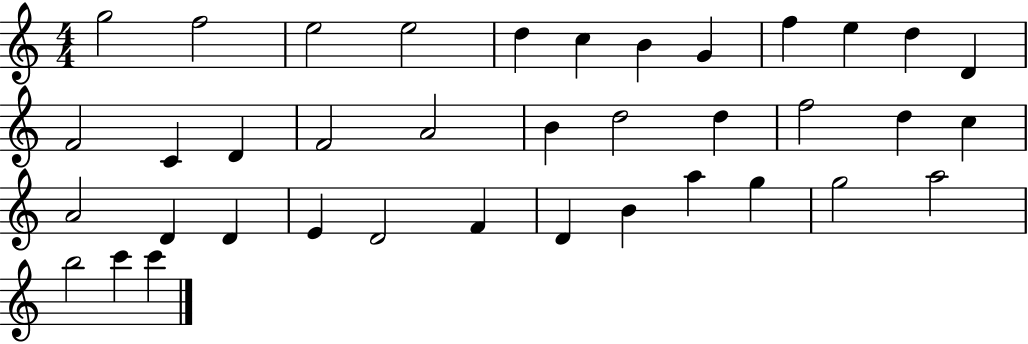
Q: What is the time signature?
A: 4/4